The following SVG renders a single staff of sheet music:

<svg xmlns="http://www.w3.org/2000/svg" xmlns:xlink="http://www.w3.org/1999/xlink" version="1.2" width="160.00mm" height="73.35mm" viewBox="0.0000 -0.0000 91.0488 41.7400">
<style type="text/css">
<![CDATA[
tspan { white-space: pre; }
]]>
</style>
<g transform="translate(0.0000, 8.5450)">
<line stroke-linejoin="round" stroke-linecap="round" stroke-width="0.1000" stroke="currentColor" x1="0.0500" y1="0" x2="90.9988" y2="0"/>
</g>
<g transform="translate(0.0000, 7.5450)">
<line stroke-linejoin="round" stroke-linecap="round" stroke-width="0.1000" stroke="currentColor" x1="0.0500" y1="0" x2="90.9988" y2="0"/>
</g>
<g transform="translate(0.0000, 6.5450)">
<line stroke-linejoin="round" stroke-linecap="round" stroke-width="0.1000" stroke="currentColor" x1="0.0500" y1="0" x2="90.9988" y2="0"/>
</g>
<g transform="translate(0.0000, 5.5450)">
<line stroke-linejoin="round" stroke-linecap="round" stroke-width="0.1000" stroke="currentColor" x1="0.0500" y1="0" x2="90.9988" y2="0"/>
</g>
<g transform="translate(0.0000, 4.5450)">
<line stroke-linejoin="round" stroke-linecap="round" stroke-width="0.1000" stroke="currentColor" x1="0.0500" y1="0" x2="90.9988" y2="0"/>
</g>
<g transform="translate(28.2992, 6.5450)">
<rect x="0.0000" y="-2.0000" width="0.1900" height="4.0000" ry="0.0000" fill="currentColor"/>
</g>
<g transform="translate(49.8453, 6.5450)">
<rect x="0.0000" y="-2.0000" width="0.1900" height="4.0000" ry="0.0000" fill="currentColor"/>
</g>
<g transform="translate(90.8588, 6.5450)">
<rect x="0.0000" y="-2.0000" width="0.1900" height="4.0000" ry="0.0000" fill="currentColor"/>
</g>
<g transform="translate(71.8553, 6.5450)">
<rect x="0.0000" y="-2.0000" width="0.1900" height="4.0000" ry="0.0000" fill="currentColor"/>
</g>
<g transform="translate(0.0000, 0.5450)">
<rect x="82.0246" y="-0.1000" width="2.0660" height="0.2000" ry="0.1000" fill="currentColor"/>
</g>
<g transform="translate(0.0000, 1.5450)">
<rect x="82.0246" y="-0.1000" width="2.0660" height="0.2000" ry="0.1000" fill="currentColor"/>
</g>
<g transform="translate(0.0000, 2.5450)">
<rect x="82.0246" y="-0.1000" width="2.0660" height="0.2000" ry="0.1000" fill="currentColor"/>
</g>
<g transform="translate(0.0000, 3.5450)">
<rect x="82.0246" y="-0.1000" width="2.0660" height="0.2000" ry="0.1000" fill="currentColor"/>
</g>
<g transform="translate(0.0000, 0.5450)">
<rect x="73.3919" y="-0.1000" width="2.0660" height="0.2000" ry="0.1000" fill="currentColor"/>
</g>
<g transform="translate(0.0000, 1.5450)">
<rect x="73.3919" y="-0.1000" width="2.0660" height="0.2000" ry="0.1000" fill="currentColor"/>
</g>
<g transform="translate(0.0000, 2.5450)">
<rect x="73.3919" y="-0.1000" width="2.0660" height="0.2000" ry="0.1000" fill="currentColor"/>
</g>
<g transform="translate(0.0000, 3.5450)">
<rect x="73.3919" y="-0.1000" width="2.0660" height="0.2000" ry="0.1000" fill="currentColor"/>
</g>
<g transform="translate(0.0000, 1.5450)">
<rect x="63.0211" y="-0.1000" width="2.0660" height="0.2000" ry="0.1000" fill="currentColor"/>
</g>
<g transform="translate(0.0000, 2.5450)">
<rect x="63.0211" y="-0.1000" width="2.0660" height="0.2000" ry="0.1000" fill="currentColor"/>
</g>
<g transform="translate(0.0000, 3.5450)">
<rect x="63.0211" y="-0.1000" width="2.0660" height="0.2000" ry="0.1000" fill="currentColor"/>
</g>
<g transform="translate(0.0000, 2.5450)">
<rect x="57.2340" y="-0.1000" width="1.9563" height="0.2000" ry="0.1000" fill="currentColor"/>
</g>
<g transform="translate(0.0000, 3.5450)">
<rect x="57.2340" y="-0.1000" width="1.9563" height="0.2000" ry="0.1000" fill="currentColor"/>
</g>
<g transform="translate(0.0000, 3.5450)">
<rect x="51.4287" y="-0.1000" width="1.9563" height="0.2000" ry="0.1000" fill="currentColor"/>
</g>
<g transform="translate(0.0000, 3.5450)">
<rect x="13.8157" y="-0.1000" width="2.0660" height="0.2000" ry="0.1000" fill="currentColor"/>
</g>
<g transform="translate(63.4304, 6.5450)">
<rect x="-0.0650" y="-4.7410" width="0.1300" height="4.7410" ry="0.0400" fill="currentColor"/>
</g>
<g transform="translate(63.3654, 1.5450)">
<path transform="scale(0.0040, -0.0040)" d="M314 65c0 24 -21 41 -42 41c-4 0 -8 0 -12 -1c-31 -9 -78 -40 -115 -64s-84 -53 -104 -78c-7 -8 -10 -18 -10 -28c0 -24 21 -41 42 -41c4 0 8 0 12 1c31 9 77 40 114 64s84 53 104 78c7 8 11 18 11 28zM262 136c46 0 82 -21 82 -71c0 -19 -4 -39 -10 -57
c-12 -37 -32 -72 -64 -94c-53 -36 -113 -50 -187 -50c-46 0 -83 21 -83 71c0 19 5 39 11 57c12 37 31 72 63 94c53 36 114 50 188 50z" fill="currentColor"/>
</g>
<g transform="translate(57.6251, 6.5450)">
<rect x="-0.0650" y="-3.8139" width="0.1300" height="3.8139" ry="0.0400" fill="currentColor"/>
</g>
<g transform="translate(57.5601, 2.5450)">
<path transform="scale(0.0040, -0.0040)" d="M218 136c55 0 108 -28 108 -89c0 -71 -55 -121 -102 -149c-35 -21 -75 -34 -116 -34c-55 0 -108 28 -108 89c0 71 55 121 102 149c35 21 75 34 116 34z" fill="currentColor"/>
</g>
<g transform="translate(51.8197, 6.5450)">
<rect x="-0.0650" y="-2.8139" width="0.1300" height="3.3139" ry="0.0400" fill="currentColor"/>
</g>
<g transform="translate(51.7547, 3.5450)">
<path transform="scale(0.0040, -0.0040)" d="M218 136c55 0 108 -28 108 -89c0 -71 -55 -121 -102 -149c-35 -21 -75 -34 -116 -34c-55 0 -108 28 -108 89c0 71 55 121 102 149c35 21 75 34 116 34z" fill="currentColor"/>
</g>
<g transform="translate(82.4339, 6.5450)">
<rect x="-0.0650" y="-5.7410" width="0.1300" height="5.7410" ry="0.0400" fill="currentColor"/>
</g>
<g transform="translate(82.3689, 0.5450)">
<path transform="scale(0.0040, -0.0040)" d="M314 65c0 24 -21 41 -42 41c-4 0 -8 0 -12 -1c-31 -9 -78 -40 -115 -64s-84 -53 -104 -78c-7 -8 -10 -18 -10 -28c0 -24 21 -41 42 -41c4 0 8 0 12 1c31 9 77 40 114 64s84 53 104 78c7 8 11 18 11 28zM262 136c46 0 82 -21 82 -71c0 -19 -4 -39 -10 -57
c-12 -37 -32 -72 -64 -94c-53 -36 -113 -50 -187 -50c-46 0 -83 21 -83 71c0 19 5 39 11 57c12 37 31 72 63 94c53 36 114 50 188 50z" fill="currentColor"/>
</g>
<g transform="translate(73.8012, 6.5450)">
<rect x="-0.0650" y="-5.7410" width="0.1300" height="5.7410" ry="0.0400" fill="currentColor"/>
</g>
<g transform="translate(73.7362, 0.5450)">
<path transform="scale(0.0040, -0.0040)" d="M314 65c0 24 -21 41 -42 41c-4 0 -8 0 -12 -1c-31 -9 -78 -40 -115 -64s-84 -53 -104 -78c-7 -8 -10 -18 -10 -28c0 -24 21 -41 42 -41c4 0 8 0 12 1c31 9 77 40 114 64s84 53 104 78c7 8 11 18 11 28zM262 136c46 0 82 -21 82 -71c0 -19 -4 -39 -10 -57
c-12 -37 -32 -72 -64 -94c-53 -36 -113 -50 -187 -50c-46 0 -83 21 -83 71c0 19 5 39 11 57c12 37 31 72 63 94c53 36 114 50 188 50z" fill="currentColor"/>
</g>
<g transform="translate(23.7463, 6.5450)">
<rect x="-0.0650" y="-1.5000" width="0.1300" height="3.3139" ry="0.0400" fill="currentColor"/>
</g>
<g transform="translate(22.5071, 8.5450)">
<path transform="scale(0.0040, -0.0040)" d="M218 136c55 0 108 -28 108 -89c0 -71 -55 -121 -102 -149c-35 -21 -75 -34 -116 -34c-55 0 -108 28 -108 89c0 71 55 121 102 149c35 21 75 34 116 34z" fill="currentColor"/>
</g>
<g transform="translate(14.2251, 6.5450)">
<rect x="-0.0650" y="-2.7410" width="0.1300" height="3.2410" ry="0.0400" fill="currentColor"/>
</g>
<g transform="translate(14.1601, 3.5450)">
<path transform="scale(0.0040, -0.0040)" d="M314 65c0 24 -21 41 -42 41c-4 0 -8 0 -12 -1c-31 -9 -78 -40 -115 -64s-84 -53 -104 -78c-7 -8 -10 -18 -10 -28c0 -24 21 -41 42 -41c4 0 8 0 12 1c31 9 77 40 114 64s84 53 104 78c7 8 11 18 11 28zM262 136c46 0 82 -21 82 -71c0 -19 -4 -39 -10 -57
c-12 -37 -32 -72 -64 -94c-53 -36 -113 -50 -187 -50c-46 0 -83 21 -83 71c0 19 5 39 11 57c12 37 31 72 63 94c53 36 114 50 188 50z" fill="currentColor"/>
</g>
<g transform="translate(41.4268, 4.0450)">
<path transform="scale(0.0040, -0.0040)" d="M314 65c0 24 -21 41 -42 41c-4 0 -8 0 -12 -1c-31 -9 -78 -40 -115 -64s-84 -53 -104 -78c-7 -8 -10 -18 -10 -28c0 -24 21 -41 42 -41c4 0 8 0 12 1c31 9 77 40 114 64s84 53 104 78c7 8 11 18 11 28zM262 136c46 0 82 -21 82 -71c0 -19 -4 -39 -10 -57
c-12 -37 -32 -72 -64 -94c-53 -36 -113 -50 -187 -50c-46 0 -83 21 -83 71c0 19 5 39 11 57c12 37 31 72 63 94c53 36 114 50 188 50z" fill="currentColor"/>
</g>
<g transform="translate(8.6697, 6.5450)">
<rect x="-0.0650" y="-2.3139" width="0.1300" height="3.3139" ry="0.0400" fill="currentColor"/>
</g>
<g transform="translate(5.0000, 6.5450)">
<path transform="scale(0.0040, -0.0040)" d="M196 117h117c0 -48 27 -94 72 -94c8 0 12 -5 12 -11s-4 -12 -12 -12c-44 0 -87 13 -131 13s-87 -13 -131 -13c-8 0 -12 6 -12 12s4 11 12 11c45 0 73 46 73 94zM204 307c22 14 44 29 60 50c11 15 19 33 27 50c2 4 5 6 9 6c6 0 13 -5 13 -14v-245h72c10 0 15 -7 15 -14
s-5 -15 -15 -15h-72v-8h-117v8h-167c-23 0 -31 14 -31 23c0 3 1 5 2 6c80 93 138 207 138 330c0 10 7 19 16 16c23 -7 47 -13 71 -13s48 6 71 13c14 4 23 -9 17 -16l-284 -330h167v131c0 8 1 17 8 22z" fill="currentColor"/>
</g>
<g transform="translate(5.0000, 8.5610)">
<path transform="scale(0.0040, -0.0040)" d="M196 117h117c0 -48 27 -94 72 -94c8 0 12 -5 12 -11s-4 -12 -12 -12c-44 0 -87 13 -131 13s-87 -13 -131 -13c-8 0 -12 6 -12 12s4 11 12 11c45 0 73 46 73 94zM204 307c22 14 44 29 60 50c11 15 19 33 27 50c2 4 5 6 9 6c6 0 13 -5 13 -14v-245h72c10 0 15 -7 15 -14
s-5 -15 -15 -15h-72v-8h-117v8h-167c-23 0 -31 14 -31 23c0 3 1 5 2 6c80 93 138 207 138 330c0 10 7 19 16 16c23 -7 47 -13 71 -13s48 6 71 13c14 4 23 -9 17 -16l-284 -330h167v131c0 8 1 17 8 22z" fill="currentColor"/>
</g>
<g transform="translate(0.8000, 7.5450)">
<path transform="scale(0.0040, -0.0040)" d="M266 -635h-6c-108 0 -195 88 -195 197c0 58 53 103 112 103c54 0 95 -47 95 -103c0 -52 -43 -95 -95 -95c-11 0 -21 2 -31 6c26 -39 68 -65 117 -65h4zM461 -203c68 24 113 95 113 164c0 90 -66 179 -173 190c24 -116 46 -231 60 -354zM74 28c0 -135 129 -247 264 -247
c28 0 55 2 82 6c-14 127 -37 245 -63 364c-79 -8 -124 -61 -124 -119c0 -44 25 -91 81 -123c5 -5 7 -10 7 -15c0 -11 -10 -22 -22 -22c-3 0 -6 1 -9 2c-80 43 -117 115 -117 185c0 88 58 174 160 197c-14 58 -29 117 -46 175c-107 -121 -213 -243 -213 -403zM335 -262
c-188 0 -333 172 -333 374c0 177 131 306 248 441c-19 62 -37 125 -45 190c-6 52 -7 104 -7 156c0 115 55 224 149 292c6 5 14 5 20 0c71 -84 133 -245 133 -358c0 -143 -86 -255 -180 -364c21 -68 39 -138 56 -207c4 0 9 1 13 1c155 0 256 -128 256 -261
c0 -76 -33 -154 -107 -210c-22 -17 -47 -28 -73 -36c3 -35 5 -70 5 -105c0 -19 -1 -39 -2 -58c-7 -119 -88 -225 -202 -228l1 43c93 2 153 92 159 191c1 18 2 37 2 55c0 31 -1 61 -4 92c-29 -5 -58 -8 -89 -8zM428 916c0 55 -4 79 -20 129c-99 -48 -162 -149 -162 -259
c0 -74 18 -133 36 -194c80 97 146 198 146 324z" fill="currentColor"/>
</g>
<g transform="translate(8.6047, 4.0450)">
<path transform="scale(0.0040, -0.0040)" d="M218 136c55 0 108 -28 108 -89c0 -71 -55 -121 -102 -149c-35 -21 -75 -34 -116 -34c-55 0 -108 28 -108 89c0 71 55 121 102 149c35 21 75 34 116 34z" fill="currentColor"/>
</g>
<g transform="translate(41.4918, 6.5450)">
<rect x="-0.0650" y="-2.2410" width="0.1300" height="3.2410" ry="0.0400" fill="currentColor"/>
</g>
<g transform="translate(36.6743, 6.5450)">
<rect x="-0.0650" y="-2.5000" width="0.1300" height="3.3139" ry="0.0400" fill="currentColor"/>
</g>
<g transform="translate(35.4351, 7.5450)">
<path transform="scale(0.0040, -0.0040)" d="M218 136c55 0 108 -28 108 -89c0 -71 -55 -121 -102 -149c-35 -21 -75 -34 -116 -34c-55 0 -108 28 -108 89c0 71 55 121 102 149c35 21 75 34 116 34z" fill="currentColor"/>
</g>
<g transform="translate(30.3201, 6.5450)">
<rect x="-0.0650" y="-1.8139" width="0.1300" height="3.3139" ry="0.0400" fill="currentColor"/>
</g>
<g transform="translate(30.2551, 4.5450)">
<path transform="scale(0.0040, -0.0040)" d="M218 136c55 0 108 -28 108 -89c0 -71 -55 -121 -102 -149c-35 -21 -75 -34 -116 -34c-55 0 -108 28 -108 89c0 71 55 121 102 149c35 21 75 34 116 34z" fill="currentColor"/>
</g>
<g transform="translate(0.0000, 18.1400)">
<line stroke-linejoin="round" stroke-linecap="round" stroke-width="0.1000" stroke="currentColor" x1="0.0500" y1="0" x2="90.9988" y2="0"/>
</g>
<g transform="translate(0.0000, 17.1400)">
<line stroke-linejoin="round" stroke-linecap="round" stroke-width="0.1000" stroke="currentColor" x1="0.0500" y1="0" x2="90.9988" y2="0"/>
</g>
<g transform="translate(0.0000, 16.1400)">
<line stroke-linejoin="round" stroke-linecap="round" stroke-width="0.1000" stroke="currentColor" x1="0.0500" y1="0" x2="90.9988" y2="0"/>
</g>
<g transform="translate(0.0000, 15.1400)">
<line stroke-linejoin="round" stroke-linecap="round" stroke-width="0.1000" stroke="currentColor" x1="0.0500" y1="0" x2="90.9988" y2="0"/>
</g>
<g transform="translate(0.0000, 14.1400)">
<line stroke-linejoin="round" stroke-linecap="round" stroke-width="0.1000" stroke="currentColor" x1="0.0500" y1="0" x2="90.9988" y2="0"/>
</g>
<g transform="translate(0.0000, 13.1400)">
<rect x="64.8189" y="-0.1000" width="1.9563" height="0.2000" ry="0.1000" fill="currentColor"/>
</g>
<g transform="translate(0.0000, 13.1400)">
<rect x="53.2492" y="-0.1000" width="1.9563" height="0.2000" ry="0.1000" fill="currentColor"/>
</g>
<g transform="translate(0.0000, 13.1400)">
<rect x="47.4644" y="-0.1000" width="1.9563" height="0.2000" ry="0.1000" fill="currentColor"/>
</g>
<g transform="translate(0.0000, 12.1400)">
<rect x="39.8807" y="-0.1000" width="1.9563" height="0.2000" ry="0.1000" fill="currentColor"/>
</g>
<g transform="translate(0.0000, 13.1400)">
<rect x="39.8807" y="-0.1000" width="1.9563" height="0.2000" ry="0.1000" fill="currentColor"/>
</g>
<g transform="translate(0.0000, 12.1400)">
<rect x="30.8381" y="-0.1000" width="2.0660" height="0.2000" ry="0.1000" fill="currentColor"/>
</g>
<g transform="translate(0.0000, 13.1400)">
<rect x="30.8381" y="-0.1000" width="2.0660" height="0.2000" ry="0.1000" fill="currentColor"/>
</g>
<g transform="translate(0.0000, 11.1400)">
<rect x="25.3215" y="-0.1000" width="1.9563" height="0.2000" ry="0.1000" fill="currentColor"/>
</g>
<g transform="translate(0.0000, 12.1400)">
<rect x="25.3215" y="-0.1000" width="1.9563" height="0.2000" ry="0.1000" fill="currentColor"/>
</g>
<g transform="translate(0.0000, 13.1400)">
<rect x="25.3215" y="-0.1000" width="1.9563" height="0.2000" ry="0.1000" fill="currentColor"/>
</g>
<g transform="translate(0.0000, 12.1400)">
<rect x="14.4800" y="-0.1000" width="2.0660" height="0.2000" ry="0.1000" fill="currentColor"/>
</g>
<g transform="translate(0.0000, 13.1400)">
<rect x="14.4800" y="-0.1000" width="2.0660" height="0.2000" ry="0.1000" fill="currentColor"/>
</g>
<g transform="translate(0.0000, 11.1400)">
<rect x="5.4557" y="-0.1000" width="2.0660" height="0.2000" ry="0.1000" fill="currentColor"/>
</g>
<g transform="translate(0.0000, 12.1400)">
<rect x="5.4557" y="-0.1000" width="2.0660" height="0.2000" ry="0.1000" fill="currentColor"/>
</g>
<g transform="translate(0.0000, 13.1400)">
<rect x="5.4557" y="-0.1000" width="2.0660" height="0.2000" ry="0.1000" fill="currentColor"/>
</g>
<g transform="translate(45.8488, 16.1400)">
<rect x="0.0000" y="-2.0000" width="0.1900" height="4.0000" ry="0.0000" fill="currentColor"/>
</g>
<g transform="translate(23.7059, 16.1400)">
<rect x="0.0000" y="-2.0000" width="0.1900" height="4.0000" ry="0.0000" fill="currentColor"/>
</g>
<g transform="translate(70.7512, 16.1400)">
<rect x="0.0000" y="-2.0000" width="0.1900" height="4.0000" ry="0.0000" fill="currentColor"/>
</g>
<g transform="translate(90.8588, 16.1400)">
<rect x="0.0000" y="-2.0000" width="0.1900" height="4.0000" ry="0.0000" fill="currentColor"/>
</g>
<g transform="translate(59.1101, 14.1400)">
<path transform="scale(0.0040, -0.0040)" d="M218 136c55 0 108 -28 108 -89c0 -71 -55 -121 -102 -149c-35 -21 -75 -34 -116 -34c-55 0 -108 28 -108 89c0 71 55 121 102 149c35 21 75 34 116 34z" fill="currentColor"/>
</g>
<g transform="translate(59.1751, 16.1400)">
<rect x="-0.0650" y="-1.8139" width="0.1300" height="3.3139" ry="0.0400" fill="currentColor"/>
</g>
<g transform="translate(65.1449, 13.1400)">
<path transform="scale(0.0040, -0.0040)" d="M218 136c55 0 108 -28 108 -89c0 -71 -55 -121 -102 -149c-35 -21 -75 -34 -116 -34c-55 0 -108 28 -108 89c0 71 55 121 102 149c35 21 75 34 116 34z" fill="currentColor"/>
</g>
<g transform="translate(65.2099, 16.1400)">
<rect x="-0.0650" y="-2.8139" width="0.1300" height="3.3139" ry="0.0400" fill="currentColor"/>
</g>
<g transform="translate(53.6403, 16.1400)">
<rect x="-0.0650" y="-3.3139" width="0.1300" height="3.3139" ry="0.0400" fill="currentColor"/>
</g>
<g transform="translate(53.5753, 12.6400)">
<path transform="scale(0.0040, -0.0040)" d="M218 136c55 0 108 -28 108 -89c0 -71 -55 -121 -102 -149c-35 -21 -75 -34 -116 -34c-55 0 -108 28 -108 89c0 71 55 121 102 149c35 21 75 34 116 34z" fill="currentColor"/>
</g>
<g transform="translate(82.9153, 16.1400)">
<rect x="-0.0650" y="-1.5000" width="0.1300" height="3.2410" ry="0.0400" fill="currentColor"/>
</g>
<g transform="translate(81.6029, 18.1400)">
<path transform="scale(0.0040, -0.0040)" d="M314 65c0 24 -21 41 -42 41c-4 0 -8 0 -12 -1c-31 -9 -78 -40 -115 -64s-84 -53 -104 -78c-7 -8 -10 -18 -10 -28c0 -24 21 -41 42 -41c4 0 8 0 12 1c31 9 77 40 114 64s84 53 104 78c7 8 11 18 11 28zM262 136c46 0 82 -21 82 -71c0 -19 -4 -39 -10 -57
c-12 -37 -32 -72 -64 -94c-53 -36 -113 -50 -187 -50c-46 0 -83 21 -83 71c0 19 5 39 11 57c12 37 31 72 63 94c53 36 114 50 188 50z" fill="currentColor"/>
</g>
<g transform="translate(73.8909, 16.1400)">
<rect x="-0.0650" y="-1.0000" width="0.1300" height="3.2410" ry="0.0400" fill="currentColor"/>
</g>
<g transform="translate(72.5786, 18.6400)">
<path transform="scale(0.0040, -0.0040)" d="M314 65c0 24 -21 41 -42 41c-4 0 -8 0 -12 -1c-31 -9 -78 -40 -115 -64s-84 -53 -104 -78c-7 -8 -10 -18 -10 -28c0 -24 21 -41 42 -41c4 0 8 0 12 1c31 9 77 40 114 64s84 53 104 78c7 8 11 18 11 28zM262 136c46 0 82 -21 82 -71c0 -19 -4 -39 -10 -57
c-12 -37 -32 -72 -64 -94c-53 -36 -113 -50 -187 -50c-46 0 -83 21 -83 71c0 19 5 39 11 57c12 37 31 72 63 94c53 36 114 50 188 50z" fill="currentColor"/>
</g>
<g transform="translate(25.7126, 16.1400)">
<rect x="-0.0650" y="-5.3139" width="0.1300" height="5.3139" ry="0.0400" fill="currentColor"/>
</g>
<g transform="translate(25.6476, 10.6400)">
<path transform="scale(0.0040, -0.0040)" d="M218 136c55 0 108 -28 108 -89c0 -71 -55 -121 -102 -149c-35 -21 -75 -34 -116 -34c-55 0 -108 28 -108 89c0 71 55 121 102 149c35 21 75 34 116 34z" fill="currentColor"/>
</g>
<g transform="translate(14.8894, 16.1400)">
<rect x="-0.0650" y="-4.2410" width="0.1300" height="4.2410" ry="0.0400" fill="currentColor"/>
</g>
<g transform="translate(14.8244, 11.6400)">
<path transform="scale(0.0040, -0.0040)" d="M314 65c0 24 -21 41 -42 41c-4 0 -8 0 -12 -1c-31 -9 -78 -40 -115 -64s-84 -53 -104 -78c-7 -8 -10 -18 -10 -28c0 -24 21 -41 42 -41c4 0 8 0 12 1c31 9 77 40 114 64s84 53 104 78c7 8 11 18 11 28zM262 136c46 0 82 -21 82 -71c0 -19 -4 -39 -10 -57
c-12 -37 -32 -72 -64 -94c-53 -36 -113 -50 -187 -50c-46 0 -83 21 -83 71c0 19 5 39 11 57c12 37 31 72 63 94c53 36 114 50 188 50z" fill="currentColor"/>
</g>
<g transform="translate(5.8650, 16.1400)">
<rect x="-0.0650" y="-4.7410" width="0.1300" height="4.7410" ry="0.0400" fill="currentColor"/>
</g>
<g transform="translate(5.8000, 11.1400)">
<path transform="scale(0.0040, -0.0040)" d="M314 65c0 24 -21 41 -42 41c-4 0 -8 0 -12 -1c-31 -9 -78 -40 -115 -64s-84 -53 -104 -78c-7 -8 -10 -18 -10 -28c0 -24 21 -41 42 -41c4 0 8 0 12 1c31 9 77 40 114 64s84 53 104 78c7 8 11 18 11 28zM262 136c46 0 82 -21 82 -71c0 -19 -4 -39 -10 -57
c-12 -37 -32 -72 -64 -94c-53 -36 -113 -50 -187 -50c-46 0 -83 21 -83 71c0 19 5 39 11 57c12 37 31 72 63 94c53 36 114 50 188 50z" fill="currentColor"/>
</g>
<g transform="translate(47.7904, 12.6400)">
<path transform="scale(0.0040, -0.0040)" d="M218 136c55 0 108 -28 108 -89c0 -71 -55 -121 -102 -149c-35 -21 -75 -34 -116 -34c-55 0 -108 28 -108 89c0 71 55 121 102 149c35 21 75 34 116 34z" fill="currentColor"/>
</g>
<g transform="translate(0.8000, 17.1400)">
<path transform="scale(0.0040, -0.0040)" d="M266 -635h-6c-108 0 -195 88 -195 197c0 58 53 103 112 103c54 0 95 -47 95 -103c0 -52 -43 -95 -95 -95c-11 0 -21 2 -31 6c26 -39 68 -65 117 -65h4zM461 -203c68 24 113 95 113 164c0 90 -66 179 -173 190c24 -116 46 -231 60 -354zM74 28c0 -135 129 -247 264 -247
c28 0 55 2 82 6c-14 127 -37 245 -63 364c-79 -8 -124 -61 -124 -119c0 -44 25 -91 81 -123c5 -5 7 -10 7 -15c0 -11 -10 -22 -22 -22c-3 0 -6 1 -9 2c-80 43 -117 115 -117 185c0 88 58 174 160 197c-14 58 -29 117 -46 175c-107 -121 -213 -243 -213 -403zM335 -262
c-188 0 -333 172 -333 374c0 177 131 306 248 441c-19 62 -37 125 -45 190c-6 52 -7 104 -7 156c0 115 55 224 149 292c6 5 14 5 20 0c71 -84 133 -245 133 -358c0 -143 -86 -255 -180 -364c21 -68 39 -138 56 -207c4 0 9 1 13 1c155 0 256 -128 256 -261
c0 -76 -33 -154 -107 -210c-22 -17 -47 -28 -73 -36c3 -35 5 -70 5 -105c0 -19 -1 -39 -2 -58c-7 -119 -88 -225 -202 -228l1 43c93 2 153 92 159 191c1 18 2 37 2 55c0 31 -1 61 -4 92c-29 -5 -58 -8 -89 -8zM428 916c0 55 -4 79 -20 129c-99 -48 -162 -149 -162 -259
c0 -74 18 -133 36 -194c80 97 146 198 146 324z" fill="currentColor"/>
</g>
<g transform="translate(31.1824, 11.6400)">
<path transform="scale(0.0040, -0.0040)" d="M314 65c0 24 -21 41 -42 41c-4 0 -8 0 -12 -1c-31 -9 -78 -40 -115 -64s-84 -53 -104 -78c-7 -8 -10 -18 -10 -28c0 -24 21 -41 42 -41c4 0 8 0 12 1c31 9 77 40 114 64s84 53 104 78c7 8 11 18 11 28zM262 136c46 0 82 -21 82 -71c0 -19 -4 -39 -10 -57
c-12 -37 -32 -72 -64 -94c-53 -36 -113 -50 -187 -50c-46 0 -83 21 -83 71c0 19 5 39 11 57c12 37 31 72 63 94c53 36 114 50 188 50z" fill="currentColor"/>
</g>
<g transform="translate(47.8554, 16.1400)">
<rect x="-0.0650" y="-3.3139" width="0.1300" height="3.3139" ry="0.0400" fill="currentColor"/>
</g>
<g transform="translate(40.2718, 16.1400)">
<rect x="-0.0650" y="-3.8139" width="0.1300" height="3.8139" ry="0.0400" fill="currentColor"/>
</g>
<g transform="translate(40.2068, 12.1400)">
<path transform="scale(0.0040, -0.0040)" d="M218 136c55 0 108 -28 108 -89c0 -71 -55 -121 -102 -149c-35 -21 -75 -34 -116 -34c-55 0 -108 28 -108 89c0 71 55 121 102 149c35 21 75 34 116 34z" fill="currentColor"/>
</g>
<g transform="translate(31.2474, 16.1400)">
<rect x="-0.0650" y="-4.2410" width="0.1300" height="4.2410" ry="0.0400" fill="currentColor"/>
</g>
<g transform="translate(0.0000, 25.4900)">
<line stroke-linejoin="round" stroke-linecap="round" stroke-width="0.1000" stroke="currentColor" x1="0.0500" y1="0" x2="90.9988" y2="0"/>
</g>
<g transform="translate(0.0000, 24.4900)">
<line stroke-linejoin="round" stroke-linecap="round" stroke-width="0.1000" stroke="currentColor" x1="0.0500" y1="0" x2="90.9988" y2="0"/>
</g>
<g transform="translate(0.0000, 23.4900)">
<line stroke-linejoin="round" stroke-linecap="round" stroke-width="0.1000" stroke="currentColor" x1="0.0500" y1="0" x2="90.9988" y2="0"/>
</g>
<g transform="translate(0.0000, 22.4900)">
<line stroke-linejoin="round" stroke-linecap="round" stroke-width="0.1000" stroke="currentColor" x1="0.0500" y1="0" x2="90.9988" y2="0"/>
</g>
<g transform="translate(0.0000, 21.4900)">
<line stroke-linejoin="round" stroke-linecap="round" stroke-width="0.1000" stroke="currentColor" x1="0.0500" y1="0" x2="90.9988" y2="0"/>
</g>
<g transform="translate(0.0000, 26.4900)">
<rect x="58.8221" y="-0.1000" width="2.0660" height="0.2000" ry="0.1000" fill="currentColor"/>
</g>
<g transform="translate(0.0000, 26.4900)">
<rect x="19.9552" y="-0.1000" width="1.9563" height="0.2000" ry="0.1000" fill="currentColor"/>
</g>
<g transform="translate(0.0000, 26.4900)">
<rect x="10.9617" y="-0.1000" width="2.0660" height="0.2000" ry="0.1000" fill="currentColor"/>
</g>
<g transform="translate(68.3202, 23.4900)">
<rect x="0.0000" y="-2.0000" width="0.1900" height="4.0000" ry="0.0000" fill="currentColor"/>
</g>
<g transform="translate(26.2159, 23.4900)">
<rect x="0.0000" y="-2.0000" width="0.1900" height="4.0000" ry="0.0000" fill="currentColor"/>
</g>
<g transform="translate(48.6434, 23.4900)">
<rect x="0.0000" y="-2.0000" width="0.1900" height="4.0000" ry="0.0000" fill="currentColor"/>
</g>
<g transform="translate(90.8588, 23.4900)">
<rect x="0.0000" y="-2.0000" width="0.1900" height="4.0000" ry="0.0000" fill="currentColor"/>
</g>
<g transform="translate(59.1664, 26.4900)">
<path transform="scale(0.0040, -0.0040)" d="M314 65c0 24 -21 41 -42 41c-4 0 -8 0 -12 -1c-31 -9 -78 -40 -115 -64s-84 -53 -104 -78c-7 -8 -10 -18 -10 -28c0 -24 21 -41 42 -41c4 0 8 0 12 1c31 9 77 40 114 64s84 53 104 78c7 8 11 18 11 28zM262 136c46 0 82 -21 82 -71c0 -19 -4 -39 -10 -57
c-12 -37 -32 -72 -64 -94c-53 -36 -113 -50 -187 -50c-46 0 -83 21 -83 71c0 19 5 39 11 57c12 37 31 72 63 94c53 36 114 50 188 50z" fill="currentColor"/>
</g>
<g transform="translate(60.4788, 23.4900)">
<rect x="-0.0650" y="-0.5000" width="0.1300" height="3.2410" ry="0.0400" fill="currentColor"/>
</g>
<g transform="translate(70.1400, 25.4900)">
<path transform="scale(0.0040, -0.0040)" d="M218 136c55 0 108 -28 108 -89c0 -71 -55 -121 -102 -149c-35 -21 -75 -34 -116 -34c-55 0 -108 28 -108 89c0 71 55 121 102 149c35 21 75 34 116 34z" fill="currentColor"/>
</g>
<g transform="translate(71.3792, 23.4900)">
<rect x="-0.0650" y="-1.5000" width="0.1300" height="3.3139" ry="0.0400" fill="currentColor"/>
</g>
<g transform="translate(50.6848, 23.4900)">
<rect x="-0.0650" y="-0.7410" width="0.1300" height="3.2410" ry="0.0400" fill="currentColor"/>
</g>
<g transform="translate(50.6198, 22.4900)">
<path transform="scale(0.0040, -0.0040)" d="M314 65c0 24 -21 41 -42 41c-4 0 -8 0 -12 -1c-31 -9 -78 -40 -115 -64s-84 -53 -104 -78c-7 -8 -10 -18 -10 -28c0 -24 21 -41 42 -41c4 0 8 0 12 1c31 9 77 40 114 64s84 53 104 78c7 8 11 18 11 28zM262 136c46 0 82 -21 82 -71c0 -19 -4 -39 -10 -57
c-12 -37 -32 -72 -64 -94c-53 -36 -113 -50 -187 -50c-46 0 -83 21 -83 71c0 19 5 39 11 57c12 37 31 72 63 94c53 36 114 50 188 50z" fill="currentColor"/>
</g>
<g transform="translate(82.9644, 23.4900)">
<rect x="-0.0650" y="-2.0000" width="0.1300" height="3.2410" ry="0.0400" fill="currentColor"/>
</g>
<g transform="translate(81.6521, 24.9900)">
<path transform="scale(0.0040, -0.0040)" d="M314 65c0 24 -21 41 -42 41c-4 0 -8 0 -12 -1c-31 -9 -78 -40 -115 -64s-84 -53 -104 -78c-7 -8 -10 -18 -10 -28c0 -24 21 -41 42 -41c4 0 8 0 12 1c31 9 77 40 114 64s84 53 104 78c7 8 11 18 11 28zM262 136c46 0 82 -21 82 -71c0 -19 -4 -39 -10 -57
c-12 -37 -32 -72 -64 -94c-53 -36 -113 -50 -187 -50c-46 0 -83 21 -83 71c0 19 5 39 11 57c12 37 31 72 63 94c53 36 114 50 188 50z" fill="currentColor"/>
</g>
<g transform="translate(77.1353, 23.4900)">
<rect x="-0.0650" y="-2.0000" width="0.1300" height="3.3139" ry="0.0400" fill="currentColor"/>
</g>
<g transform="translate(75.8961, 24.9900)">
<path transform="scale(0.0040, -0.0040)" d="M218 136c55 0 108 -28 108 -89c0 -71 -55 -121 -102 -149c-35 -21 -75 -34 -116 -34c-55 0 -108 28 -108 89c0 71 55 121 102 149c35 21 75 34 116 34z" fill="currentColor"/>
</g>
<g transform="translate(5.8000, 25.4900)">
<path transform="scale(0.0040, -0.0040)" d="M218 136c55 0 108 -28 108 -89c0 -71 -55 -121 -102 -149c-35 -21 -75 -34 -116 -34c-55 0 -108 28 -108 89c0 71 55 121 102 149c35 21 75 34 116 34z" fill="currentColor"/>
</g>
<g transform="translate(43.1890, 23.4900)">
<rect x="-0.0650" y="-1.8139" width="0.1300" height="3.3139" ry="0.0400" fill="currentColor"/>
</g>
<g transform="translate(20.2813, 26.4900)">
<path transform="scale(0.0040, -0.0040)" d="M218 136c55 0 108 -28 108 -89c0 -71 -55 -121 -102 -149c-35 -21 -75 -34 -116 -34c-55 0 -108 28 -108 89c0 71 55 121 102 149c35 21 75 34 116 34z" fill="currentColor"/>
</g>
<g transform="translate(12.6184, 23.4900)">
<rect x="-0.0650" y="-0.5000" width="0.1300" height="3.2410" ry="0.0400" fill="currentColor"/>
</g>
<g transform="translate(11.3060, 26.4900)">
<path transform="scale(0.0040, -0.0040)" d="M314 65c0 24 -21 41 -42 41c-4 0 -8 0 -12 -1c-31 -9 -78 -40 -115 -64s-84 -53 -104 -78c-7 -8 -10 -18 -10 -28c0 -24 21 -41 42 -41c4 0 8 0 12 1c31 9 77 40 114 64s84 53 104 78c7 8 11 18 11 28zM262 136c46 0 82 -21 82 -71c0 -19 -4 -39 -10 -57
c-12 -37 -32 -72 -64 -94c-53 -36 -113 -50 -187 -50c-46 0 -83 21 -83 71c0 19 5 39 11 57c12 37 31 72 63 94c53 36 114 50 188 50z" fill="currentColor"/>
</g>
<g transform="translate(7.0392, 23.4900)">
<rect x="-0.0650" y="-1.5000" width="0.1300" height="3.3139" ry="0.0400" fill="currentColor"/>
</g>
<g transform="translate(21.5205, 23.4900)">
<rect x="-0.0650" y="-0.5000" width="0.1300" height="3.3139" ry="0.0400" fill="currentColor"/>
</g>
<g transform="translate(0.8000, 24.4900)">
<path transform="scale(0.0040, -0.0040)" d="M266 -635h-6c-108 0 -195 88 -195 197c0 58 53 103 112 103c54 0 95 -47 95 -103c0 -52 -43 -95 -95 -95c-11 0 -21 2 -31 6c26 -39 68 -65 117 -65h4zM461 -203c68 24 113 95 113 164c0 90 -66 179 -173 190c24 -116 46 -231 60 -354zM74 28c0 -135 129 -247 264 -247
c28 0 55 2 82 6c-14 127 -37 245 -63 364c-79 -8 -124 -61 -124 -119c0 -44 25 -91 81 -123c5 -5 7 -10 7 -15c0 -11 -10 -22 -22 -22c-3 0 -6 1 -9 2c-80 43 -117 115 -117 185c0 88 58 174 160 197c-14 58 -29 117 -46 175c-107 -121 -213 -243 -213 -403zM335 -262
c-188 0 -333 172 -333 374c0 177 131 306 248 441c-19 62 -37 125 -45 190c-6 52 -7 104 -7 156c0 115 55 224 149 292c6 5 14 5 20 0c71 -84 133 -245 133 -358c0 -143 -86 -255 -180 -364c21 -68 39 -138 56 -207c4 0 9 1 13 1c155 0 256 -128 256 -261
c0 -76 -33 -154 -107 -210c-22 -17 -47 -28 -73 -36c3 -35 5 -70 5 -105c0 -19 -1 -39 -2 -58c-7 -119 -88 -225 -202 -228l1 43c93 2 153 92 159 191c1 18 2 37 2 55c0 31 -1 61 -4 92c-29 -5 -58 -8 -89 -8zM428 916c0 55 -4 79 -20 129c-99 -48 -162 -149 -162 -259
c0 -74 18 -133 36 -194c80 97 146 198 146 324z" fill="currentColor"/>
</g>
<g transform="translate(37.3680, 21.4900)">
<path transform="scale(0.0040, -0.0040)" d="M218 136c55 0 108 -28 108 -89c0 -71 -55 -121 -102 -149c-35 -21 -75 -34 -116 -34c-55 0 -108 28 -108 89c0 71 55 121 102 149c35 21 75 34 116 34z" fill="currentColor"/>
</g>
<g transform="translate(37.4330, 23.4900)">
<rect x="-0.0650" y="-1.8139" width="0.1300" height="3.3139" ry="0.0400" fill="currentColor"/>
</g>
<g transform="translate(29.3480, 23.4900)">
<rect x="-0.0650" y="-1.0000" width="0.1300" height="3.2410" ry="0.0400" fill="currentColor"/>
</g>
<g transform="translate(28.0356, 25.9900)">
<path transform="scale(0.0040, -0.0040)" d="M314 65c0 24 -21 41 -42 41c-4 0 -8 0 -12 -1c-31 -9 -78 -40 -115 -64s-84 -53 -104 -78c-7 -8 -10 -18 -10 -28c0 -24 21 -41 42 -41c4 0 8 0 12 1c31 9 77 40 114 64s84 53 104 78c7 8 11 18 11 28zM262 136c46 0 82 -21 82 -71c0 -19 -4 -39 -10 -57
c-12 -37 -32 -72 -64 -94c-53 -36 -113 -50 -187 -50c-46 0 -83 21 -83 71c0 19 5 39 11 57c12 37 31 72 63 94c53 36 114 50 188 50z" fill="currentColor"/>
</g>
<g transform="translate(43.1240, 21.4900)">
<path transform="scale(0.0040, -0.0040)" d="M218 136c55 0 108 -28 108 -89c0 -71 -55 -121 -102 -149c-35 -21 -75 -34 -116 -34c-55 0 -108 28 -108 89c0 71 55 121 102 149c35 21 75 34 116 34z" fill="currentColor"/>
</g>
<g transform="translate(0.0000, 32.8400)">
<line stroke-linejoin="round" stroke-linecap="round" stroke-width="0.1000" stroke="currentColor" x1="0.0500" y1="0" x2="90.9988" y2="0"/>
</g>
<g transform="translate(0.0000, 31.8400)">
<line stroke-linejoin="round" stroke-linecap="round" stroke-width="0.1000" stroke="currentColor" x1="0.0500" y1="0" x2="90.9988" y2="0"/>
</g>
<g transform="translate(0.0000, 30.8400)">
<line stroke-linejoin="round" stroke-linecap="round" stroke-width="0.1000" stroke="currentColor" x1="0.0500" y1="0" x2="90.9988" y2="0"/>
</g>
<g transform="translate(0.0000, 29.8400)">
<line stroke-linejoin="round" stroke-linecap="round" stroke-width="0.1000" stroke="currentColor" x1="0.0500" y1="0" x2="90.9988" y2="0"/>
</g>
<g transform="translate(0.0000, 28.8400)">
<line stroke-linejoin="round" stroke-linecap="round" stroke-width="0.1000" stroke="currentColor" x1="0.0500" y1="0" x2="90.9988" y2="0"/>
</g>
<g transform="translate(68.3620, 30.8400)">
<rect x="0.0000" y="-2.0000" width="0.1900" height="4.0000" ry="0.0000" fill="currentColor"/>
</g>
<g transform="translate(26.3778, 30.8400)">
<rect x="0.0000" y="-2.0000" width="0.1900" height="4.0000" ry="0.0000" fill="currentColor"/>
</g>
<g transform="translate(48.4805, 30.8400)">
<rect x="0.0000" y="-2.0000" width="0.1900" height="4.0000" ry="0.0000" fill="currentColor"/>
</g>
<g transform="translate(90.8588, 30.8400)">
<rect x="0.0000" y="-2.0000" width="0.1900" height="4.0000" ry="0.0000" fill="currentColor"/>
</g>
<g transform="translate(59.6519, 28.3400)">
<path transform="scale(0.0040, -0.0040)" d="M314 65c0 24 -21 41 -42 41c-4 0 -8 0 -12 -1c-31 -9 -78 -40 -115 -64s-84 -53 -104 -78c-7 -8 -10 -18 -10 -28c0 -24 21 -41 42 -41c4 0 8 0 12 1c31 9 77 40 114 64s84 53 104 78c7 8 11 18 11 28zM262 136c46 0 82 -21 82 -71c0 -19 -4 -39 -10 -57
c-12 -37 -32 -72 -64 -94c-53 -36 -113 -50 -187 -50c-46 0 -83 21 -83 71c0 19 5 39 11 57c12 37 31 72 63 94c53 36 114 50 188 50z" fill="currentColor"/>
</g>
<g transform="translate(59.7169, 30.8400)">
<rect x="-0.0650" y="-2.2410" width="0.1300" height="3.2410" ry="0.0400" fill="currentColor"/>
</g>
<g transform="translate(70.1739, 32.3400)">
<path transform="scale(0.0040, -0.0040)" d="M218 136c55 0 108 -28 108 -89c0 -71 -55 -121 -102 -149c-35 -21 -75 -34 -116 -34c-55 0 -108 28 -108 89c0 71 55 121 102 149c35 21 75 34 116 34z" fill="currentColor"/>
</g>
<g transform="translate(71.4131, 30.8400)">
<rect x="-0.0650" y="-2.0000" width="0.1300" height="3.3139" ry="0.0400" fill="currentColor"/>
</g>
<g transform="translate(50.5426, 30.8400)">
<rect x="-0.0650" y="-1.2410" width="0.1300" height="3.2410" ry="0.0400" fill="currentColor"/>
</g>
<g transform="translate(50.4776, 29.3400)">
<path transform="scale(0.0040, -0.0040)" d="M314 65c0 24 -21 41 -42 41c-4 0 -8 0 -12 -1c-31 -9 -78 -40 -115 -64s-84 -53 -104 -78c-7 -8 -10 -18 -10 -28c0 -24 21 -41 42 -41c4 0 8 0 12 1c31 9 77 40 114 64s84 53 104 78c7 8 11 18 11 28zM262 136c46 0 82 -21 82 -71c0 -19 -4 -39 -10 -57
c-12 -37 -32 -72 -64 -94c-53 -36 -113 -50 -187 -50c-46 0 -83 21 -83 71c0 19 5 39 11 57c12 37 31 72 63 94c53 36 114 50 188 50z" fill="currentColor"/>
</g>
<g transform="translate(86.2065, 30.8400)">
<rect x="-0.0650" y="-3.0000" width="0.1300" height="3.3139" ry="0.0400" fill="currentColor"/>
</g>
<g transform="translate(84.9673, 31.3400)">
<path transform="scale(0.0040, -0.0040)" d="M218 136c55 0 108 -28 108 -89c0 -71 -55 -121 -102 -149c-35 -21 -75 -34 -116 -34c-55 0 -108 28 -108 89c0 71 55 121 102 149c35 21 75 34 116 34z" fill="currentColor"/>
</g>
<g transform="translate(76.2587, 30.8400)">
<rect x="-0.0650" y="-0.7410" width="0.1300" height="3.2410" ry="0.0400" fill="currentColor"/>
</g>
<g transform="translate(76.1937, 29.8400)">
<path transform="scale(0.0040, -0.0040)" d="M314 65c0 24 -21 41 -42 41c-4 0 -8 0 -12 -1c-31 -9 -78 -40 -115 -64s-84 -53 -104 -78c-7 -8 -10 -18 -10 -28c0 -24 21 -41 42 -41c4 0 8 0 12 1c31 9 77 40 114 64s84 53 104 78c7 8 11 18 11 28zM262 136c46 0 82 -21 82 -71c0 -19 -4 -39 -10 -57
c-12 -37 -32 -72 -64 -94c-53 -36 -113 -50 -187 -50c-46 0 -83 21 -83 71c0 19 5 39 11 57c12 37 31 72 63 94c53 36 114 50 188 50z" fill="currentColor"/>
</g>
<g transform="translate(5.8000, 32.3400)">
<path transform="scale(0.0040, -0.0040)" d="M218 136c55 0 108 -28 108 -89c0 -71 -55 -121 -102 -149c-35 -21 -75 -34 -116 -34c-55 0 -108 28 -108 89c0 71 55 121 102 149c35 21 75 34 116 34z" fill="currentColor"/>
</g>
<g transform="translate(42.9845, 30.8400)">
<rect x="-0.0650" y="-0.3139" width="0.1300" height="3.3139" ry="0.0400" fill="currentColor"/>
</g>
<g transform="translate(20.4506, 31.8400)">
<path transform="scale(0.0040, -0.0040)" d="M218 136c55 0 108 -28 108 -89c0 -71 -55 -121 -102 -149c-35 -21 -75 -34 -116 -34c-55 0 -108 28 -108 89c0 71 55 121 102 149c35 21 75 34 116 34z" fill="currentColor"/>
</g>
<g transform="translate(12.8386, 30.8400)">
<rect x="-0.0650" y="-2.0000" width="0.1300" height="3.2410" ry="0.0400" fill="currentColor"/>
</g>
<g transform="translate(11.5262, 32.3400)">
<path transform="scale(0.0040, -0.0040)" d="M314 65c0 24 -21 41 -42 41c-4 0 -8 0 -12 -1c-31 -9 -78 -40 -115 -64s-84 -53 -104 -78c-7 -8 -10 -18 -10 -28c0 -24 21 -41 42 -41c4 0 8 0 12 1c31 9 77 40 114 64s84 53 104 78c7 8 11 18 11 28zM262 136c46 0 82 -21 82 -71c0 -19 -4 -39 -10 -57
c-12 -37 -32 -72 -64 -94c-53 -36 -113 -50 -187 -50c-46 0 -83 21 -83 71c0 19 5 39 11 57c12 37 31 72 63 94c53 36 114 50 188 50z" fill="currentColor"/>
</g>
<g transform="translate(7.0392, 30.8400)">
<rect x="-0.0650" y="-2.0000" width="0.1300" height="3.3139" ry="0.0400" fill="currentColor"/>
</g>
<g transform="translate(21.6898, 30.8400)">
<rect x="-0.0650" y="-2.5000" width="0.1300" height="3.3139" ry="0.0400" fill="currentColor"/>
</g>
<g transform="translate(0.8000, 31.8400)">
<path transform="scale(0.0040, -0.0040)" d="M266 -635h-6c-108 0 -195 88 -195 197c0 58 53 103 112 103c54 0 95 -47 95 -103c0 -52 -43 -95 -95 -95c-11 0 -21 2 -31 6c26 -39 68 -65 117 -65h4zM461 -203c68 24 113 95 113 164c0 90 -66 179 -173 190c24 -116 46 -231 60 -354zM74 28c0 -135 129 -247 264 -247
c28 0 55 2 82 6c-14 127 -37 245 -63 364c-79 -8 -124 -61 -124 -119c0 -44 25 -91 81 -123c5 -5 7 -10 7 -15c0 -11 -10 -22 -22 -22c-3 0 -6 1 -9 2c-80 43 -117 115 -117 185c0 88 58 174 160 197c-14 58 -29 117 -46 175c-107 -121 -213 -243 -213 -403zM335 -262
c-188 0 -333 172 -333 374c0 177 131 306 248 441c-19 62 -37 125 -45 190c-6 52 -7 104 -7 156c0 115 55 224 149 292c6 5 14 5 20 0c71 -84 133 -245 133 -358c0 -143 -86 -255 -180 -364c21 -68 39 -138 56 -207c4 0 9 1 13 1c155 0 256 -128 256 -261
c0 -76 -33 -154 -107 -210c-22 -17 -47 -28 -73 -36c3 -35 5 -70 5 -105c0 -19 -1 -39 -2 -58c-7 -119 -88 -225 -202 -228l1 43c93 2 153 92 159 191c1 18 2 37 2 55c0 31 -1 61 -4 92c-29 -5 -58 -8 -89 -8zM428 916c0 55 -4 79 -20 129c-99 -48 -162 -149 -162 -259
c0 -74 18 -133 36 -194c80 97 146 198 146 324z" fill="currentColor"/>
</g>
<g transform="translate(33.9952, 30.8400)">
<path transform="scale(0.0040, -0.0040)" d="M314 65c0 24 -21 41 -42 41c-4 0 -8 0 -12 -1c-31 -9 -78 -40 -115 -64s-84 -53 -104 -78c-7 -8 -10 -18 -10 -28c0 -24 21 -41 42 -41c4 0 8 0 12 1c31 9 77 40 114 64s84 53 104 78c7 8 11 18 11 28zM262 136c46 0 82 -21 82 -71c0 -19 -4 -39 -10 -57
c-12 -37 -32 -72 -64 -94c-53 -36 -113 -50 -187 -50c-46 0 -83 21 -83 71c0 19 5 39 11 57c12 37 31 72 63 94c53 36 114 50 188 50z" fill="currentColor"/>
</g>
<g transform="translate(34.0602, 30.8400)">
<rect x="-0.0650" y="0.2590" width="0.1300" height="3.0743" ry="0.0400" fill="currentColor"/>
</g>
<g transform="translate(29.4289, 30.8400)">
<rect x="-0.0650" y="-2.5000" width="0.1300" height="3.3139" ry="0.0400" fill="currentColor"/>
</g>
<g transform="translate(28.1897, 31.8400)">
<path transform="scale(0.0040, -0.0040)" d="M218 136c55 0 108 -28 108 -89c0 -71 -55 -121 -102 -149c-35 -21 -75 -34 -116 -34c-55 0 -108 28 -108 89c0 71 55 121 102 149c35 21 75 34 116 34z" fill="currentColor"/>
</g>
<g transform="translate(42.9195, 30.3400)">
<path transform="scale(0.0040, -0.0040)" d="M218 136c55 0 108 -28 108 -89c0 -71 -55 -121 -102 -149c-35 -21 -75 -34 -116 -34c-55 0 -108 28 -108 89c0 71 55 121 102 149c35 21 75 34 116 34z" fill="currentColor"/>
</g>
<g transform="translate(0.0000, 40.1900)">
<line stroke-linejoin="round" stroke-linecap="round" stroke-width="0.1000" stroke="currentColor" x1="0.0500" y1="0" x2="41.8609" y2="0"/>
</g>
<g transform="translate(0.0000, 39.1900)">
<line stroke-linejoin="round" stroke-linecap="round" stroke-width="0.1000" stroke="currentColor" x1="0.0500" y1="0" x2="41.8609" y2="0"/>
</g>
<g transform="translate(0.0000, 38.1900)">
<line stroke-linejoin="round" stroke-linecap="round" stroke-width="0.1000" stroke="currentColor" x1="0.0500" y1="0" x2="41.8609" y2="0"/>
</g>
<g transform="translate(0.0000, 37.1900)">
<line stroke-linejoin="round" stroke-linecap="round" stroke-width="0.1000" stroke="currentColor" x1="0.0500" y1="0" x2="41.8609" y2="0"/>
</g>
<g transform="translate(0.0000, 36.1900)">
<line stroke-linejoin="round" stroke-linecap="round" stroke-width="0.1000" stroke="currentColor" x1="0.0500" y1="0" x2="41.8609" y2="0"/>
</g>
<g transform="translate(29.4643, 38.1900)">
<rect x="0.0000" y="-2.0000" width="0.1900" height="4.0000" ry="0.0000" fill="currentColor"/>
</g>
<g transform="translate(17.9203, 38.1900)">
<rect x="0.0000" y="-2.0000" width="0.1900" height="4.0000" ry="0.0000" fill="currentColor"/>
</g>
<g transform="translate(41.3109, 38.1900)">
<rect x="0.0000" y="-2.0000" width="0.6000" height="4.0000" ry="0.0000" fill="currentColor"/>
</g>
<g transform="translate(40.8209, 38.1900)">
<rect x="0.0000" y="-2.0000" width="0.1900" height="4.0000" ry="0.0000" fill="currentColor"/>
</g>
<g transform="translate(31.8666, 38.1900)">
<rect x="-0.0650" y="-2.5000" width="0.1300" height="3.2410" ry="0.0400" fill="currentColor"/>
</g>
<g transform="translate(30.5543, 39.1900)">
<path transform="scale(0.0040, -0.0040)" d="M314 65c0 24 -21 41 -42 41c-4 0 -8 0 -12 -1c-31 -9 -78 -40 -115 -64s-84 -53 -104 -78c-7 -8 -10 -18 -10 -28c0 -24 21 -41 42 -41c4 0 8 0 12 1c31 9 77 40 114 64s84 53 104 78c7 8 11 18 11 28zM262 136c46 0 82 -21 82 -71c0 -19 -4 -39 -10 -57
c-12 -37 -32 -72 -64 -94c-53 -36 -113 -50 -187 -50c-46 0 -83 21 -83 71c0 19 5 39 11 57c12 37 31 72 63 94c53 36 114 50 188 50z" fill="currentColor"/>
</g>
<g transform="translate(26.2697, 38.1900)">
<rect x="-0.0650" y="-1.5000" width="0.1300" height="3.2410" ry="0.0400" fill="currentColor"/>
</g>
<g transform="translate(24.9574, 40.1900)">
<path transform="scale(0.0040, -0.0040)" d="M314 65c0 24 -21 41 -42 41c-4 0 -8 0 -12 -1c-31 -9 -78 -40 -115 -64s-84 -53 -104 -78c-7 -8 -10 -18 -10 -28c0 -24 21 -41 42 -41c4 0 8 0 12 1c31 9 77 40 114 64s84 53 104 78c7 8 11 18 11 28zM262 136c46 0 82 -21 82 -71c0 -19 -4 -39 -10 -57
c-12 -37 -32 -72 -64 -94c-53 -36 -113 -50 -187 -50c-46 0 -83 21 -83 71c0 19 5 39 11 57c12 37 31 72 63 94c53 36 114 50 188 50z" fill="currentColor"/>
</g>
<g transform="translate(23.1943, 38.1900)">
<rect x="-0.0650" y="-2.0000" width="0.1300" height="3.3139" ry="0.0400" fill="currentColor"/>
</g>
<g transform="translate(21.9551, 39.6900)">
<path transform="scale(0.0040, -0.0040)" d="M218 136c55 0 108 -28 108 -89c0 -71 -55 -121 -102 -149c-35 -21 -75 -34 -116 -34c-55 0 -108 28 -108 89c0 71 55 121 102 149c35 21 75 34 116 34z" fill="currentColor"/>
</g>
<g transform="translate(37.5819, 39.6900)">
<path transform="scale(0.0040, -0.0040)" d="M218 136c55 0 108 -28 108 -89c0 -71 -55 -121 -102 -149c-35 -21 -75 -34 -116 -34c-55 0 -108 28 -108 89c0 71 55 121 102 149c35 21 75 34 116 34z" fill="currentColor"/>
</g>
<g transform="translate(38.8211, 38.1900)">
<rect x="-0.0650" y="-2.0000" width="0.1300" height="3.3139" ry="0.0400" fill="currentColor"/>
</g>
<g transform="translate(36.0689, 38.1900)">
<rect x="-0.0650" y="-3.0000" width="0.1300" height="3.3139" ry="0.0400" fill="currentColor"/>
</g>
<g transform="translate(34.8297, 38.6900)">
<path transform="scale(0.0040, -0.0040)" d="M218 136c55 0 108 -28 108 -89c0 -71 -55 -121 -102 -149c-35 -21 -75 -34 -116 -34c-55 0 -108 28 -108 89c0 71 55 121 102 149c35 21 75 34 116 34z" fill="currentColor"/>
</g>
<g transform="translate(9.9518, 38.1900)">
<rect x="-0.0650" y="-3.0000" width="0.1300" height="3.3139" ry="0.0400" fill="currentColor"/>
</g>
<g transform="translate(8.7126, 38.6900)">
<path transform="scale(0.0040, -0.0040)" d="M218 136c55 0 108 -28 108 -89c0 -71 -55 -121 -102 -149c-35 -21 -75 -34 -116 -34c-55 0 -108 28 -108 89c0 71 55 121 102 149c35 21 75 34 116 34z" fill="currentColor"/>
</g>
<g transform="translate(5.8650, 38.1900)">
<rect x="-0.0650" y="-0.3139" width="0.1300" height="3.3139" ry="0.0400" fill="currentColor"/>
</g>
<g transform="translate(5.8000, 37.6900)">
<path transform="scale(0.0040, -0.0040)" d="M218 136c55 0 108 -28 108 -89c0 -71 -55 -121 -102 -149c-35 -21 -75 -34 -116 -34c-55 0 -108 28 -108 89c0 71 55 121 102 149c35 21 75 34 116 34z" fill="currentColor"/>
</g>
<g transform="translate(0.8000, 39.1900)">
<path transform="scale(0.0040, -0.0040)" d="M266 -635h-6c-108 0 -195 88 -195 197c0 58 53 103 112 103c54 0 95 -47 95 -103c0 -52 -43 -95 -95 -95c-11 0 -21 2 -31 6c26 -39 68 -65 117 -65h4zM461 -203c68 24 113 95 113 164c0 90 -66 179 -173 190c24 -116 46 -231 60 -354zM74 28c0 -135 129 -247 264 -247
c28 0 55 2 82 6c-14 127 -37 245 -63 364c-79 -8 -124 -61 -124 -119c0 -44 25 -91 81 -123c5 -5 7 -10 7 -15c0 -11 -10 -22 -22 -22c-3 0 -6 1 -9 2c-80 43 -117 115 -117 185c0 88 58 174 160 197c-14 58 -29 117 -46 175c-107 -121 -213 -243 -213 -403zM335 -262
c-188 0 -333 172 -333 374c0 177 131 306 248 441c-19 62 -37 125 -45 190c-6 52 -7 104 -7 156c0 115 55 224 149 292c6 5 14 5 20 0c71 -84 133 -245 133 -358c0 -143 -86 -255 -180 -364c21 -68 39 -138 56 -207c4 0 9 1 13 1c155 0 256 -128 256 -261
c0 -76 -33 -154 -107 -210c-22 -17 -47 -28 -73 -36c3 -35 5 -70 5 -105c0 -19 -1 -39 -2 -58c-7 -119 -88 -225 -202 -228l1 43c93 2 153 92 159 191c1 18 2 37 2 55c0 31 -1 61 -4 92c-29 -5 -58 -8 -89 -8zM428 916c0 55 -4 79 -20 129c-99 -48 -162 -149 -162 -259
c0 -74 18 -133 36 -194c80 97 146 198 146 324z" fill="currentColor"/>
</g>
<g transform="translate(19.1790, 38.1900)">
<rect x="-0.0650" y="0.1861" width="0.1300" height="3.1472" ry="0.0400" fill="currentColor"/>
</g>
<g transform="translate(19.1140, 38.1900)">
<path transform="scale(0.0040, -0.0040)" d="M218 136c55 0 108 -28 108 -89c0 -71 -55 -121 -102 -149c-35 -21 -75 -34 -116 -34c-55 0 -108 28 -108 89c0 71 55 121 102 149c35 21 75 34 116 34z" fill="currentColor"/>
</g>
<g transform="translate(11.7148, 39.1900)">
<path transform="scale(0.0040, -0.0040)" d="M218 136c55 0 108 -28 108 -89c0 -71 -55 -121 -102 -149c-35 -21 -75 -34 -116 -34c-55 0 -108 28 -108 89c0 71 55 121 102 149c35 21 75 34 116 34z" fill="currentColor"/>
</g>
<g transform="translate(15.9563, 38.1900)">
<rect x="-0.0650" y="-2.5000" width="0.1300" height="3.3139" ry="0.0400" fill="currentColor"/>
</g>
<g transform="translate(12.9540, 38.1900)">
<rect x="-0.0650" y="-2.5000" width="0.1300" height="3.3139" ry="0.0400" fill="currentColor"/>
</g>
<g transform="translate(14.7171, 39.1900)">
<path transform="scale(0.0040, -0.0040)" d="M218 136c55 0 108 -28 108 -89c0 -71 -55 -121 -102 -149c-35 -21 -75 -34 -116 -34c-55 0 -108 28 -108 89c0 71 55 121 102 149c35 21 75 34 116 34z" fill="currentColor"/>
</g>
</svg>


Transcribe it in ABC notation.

X:1
T:
M:4/4
L:1/8
K:C
g2 a4 E2 | f2 G2 g4 | a2 c'2 e'4 | g'4 g'4 |
e'4 d'4 | f'2 d'4 c'2 | b2 b2 f2 a2 | D4 E4 |
E2 C4 C2 | D4 f2 f2 | d4 C4 | E2 F2 F4 |
F2 F4 G2 | G2 B4 c2 | e4 g4 | F2 d4 A2 |
c2 A2 G2 G2 | B2 F2 E4 | G4 A2 F2 |]